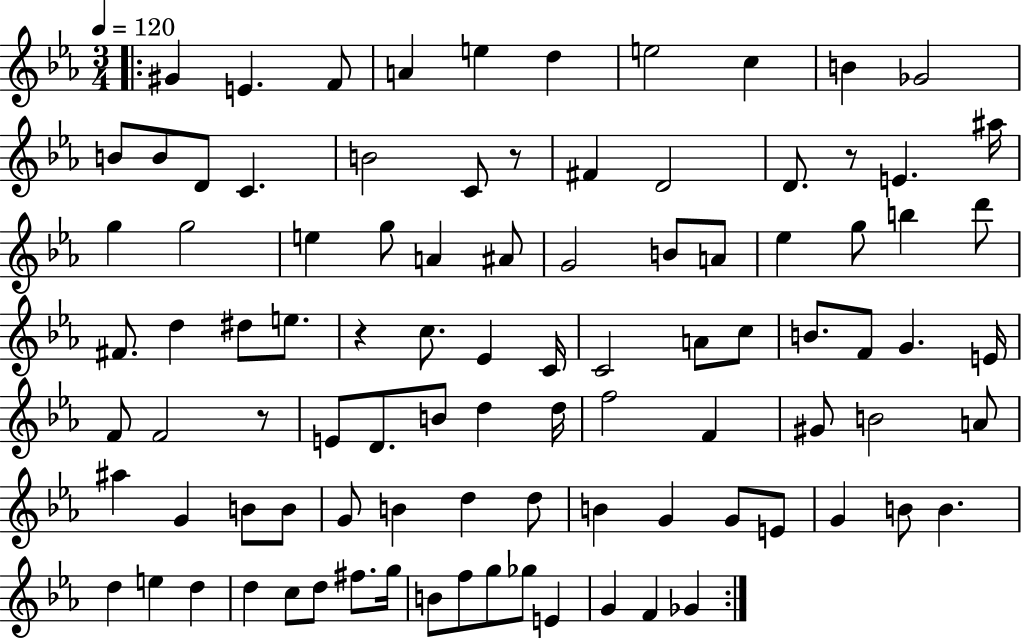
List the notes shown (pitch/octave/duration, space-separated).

G#4/q E4/q. F4/e A4/q E5/q D5/q E5/h C5/q B4/q Gb4/h B4/e B4/e D4/e C4/q. B4/h C4/e R/e F#4/q D4/h D4/e. R/e E4/q. A#5/s G5/q G5/h E5/q G5/e A4/q A#4/e G4/h B4/e A4/e Eb5/q G5/e B5/q D6/e F#4/e. D5/q D#5/e E5/e. R/q C5/e. Eb4/q C4/s C4/h A4/e C5/e B4/e. F4/e G4/q. E4/s F4/e F4/h R/e E4/e D4/e. B4/e D5/q D5/s F5/h F4/q G#4/e B4/h A4/e A#5/q G4/q B4/e B4/e G4/e B4/q D5/q D5/e B4/q G4/q G4/e E4/e G4/q B4/e B4/q. D5/q E5/q D5/q D5/q C5/e D5/e F#5/e. G5/s B4/e F5/e G5/e Gb5/e E4/q G4/q F4/q Gb4/q